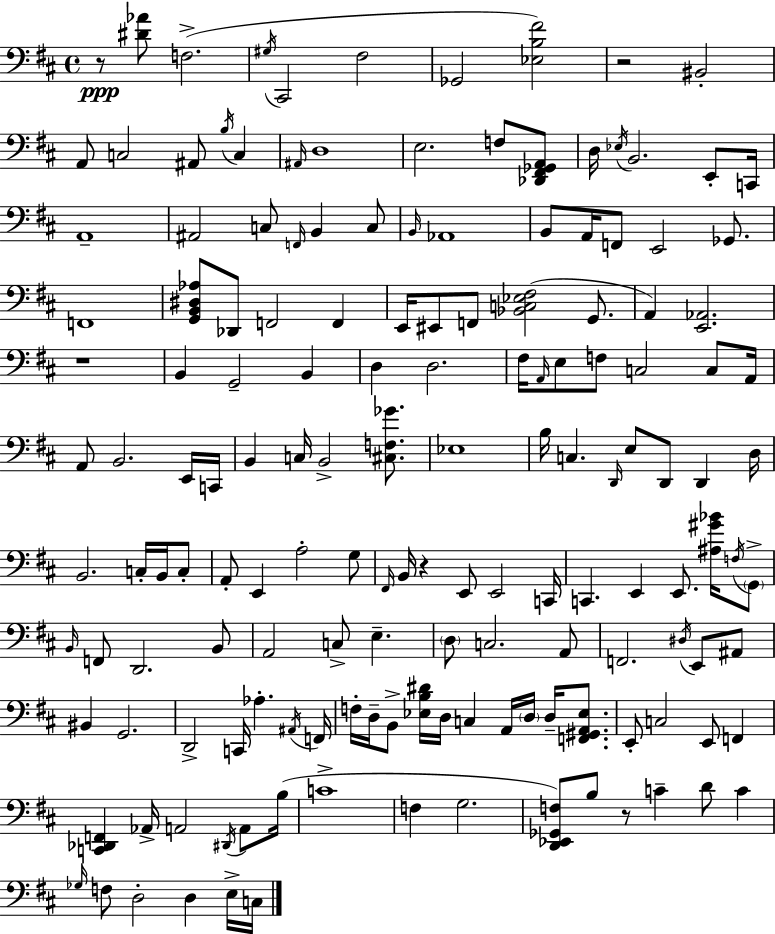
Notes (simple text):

R/e [D#4,Ab4]/e F3/h. {G#3/s} C#2/h F#3/h Gb2/h [Eb3,B3,F#4]/h R/h B#2/h A2/e C3/h A#2/e {B3/s} C3/q {A#2/s} D3/w E3/h. F3/e [Db2,F#2,Gb2,A2]/e D3/s {Eb3/s} B2/h. E2/e C2/s A2/w A#2/h C3/e {F2/s} B2/q C3/e {B2/s} Ab2/w B2/e A2/s F2/e E2/h Gb2/e. F2/w [G2,B2,D#3,Ab3]/e Db2/e F2/h F2/q E2/s E#2/e F2/e [Bb2,C3,Eb3,F#3]/h G2/e. A2/q [E2,Ab2]/h. R/w B2/q G2/h B2/q D3/q D3/h. F#3/s {A2/s} E3/e F3/e C3/h C3/e A2/s A2/e B2/h. E2/s C2/s B2/q C3/s B2/h [C#3,F3,Gb4]/e. Eb3/w B3/s C3/q. {D2/s} E3/e D2/e D2/q D3/s B2/h. C3/s B2/s C3/e A2/e E2/q A3/h G3/e {F#2/s} B2/s R/q E2/e E2/h C2/s C2/q. E2/q E2/e. [A#3,G#4,Bb4]/s {F3/s} G2/e {B2/s} F2/e D2/h. B2/e A2/h C3/e E3/q. D3/e C3/h. A2/e F2/h. {D#3/s} E2/e A#2/e B#2/q G2/h. D2/h C2/s Ab3/q. {A#2/s} F2/s F3/s D3/s B2/e [Eb3,B3,D#4]/s D3/s C3/q A2/s D3/s D3/s [F2,G#2,A2,Eb3]/e. E2/e C3/h E2/e F2/q [C2,Db2,F2]/q Ab2/s A2/h {D#2/s} A2/e B3/s C4/w F3/q G3/h. [D2,Eb2,Gb2,F3]/e B3/e R/e C4/q D4/e C4/q {Gb3/s} F3/e D3/h D3/q E3/s C3/s